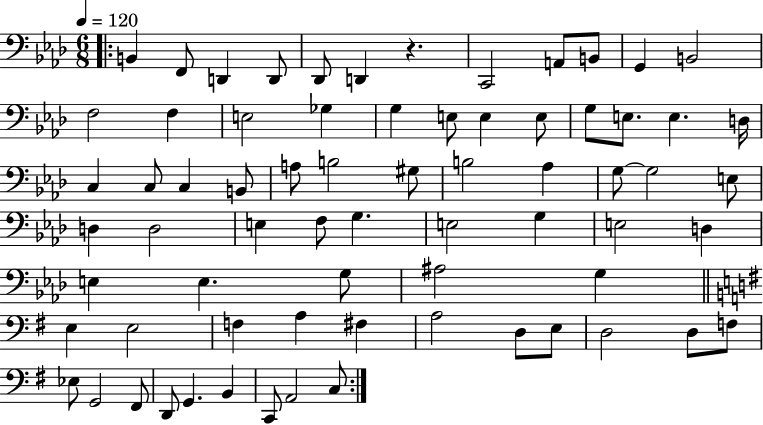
X:1
T:
M:6/8
L:1/8
Q:1/4=120
K:Ab clef=bass
|: =B,,2 F,, =D,,2 =D,, | D,, =D,,2 z3 | C,,4 =A,, =B,, | G,,2 =B,,4 |
F,4 F,2 | =E,4 _G,2 | G,2 =E, =E,2 =E, | G, =E,3/2 =E,3 =D,/2 |
C,2 C, C,2 =B,, | =A, =B,4 ^G, | =B,4 A,2 | G,- G,4 =E, |
=D,2 =D,4 | =E,2 F, G,3 | =E,4 G,2 | =E,4 =D,2 |
=E,2 =E,3 G, | ^A,4 G,2 ||
K:G clef=bass
E,2 E,4 | =F,2 A,2 ^F,2 | A,4 D, E, | D,4 D, =F, |
_E, G,,4 F,, | D,, G,,3 B,,2 | C,, A,,4 C, :|